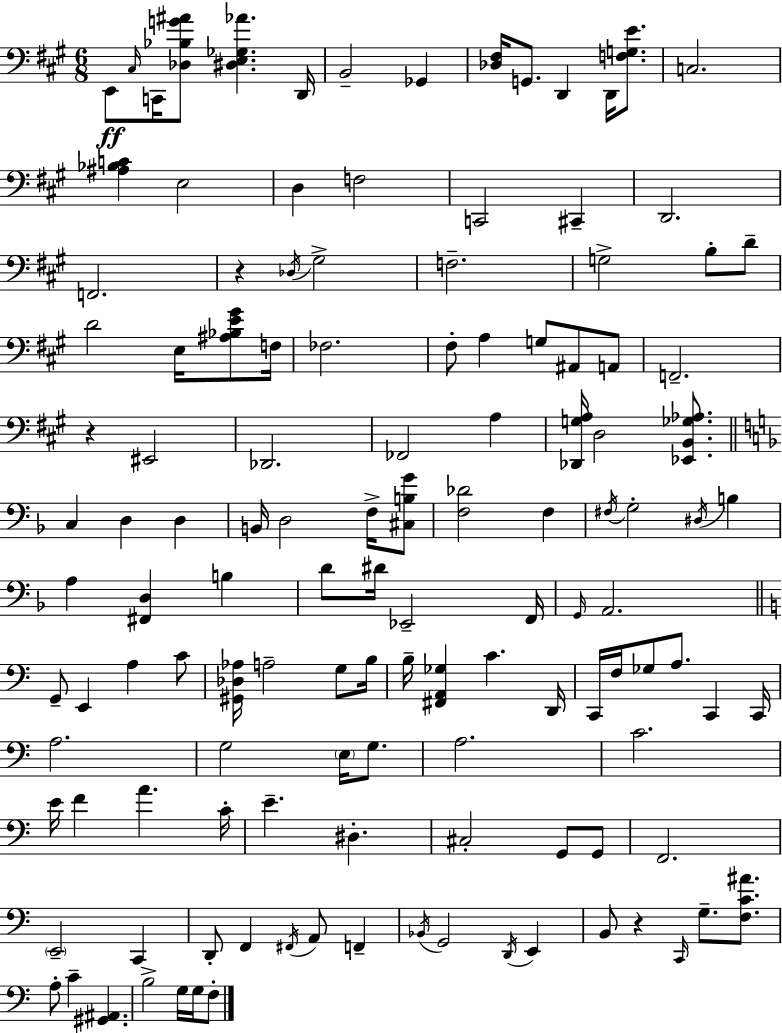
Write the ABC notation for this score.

X:1
T:
M:6/8
L:1/8
K:A clef=bass
!ff!E,, {C,/2} =C,,/2 [_D,_B,=G^A] [^D,E,_G,_A]3 =D,,/2 | !tenuto!B,,4 _G,,2 | [_D,F,]/2 =G,,3/2 =D,,2 =D,,/2 [=F,=G,E]3/2 | =C,6 |
[^A,_B,=C]2 E,4 | D,2 =F,4 | =C,,4 !tenuto!^C,,2 | D,,6 |
=F,,6 | z2 {/_D,/2} !accent!G,4 | !tenuto!=F,6 | !accent!=G,4 .B, !tenuto!D |
D4 E,/2 [^A,_B,EG] =F,/2 | _F,6 | .F, A,2 =G, ^A,, =A,, | !tenuto!=F,,6 |
z2 ^E,,4 | _D,,6 | _F,,4 A,2 | [_D,,=G,A,]/2 =D,4 [_E,,B,,_G,_A,]3/2 ||
K:Dm clef=bass
C,2 D,2 D,2 | =B,,/2 D,4 !accent!F,/2 [^C,=B,G] | [F,_D]4 F,2 | {/^F,/2} .G,4 {/^D,/2} =B,2 |
A,2 [^F,,D,]2 =B,2 | D ^D/2 !tenuto!_E,,4 F,,/2 | {G,,/2} A,,6 ||
K:C clef=bass
!tenuto!G,, E,,2 A,2 C | [^G,,_D,_A,]/2 !tenuto!=A,4 =G, B,/2 | !tenuto!B,/2 [^F,,A,,_G,]2 C3 D,,/2 | C,,/2 F,/2 _G, A,3/2 C,,2 C,,/2 |
A,6 | G,4 E,/2 G,3/2 | A,6 | C6 |
E/2 F2 A3 .C/2 | !tenuto!E3 .^D,3 | .^C,4 G,, G,, | F,,6 |
!tenuto!E,,4 C,,2 | .D,, F,,2 {/^F,,/2} A,, !tenuto!=F,,2 | {/_B,,/2} G,,4 {/D,,/2} E,,2 | B,, z2 {C,,/2} !tenuto!G,3/2 [F,C^A]3/2 |
.A, !tenuto!C2 [^G,,^A,,]3 | !accent!B,4 G,/2 G,/2 .F, |]